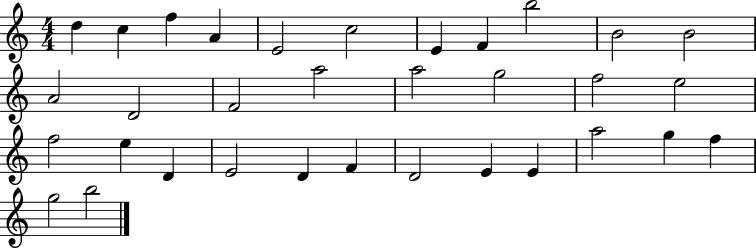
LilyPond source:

{
  \clef treble
  \numericTimeSignature
  \time 4/4
  \key c \major
  d''4 c''4 f''4 a'4 | e'2 c''2 | e'4 f'4 b''2 | b'2 b'2 | \break a'2 d'2 | f'2 a''2 | a''2 g''2 | f''2 e''2 | \break f''2 e''4 d'4 | e'2 d'4 f'4 | d'2 e'4 e'4 | a''2 g''4 f''4 | \break g''2 b''2 | \bar "|."
}